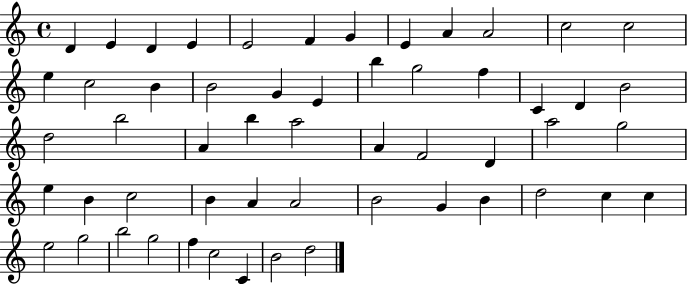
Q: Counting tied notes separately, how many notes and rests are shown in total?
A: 55